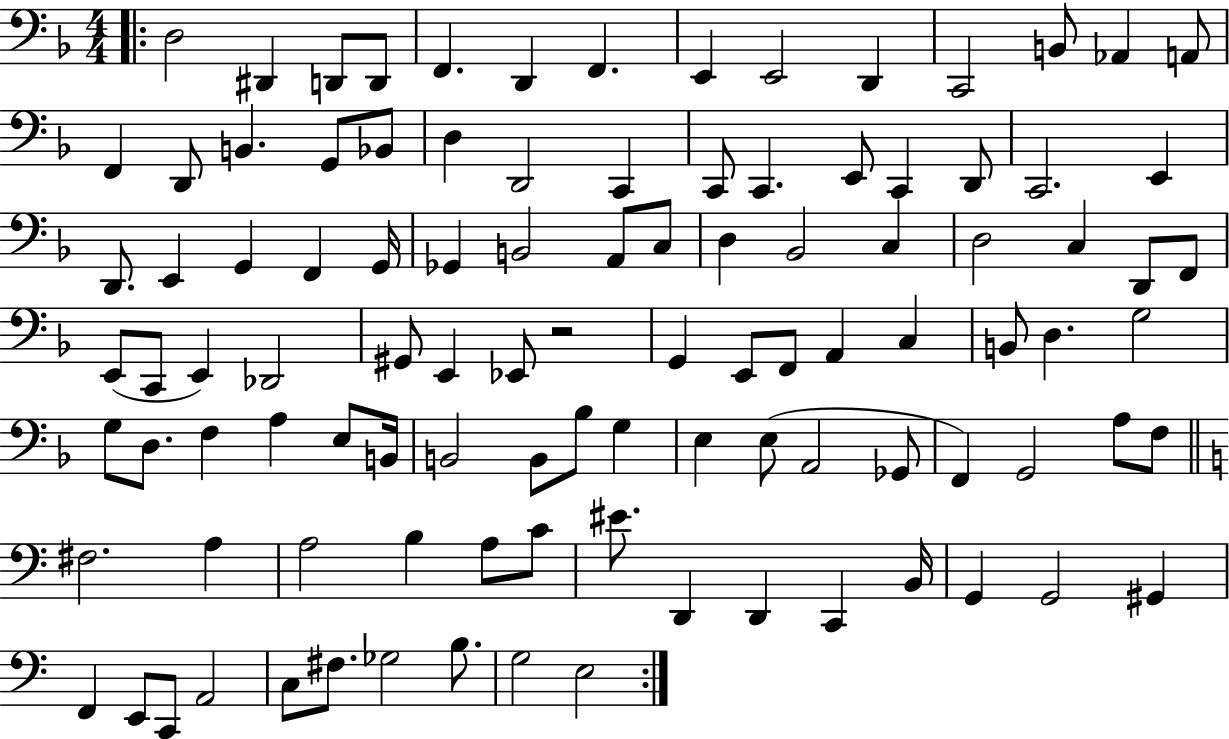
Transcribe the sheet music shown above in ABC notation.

X:1
T:
M:4/4
L:1/8
K:F clef=bass
|: D,4 ^D,,2 =D,, =D,, | F,,3 D,,2 F,,3 | E,,2 E,,4 D,,2 | C,,4 =B,, _A,,2 =A,, |
F,,2 D,, =B,,3 G,, _B,, | D,2 D,,4 C,,2 | C,, C,,3 E,, C,,2 D,, | C,,6 E,,2 |
D,,3/2 E,,2 G,,2 F,,2 G,,/2 | _G,,2 =B,,4 A,, C, | D,2 B,,4 C,2 | D,4 C,2 D,, F,, |
(E,, C,, E,,2) _D,,4 | ^G,, E,,2 _E,, z4 | G,,2 E,, F,, A,,2 C,2 | =B,, D,3 G,4 |
G, D,3/2 F,2 A,2 E, =B,,/2 | =B,,4 =B,, _B, G,2 | E,2 (E, A,,4 _G,, | F,,2) G,,4 A, F, ||
K:C clef=bass
^F,6 A,2 | A,4 B,2 A, C | ^E3/2 D,,2 D,,2 C,,2 B,,/2 | G,,2 G,,4 ^G,,2 |
F,,2 E,, C,, A,,4 | C, ^F,3/2 _G,4 B,3/2 | G,4 E,4 :|